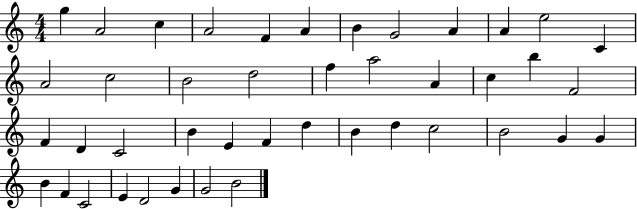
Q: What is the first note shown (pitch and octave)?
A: G5